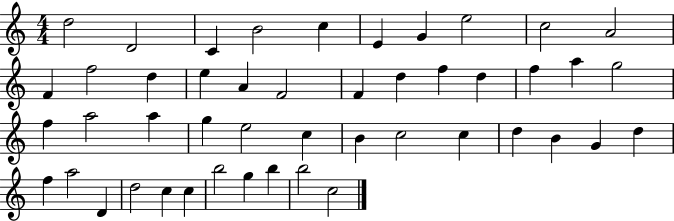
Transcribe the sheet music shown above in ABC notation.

X:1
T:
M:4/4
L:1/8
K:C
d4 D4 | C2 B4 c2 | E2 G2 e4 | c4 A4 |
F2 f4 d2 | e2 A2 F4 | F2 d2 f2 d2 | f2 a2 g4 |
f2 a4 a2 | g2 e4 c2 | B2 c4 c2 | d2 B2 G2 d2 |
f2 a4 D2 | d4 c2 c2 | b4 g2 b2 | b4 c4 |]